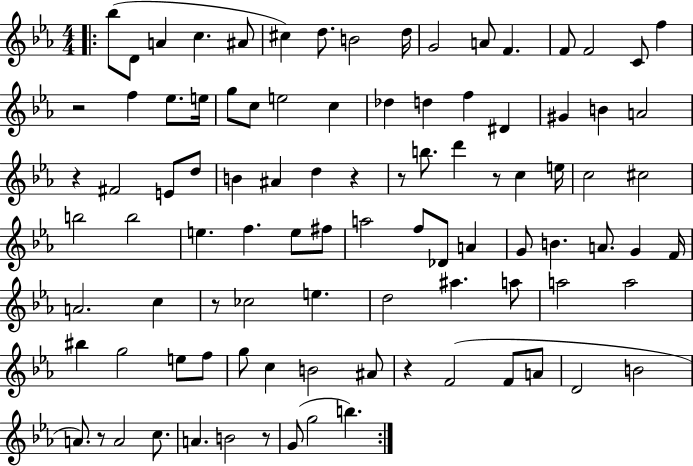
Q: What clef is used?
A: treble